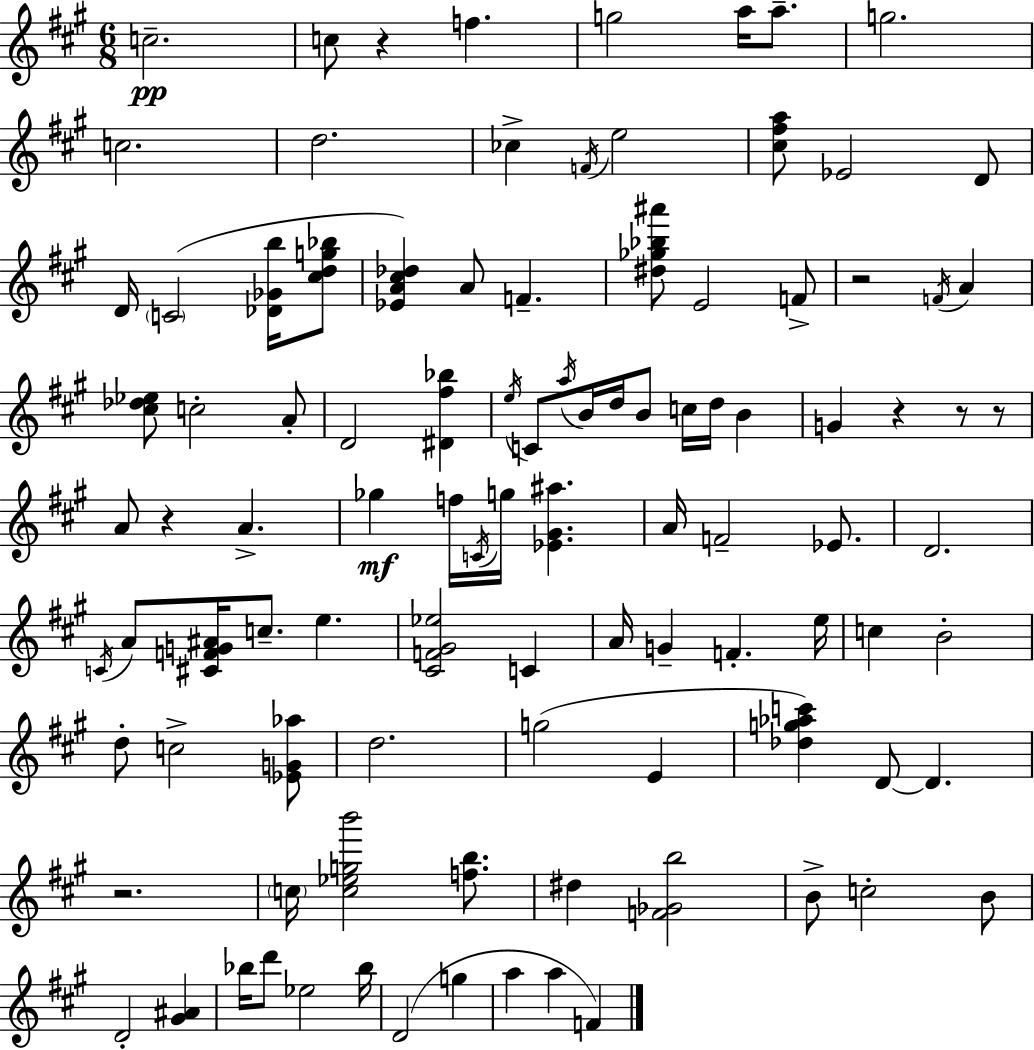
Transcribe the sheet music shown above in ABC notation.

X:1
T:
M:6/8
L:1/8
K:A
!pp!!tenuto!=c6 | =c z2 =f3 | =g4 a/2 !tenuto!a3/2 | =g6 |
=c6 | d6 | !accent!_c2 {/=F/2} e4 | [cfa] _E4 D |
D/2 (=C4 [_D_Gb]/2 [^c=d=g_b] | [_EAc_d]2) A !tenuto!=F3 | [^d_g_b^a'] E4 !accent!=F | z4 {/=F/2} A2 |
[c_d_e] .=c4 .A | D4 [^Df_b]2 | {/e/2} =C {/a/2} B/2 d/2 B =c/2 d/2 B2 | =G2 z2 z z |
A z2 !accent!A3 | !mf!_g2 =f/2 {/=C/2} =g/2 [_E^G^a]3 | A/2 !tenuto!=F4 _E3/2 | D6 |
{/=C/2} A [^C=F=G^A]/2 !tenuto!=c3/2 e3 | [C=FG_e]4 =C2 | A/2 !tenuto!=G2 .=F3 e/2 | =c2 .B4 |
.d !accent!=c4 [_E=G_a] | d6 | (=g4 E2 | [_d=g_a=c']2) =D- =D3 |
z6 | =c/2 [=c_e=gb']4 [=fb]3/2 | ^d2 [=F_Gb]4 | !accent!B .=c4 B |
.D4 [G^A]2 | _b/2 d' _e4 _b/2 | (D4 =g2 | a2 a2 =F2) |]